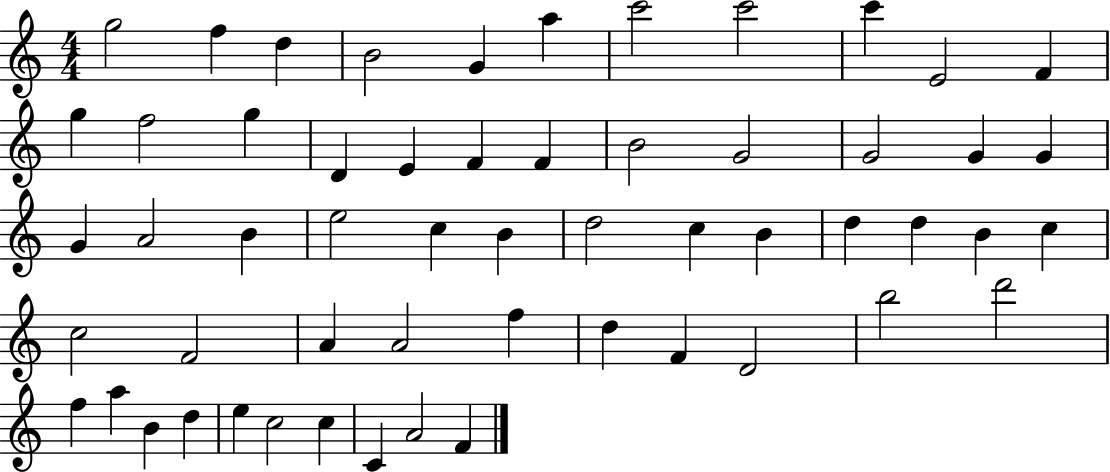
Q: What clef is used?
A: treble